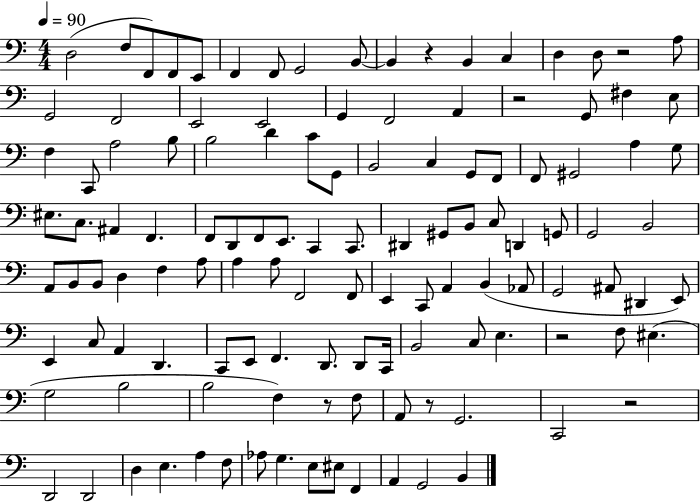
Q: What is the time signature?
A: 4/4